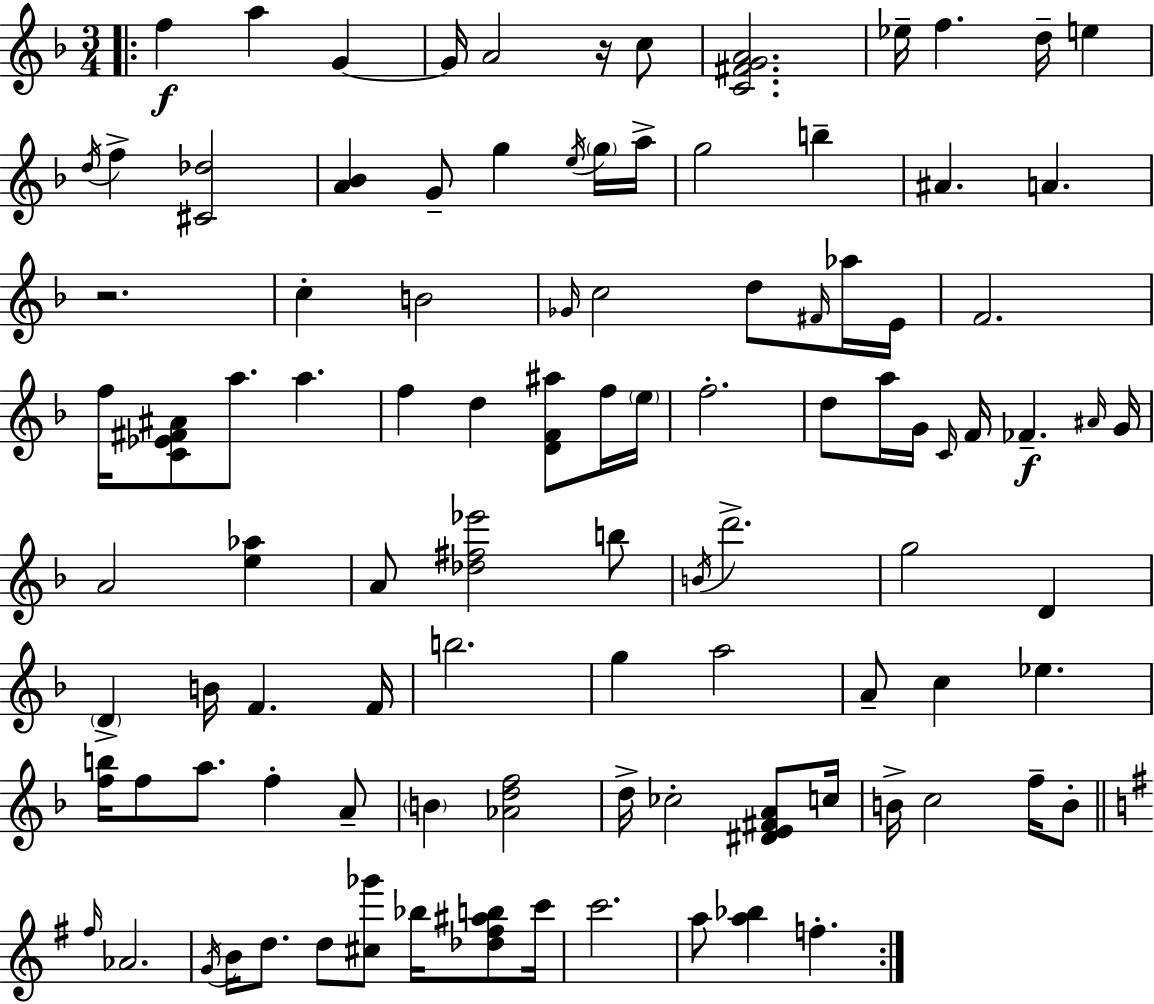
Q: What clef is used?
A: treble